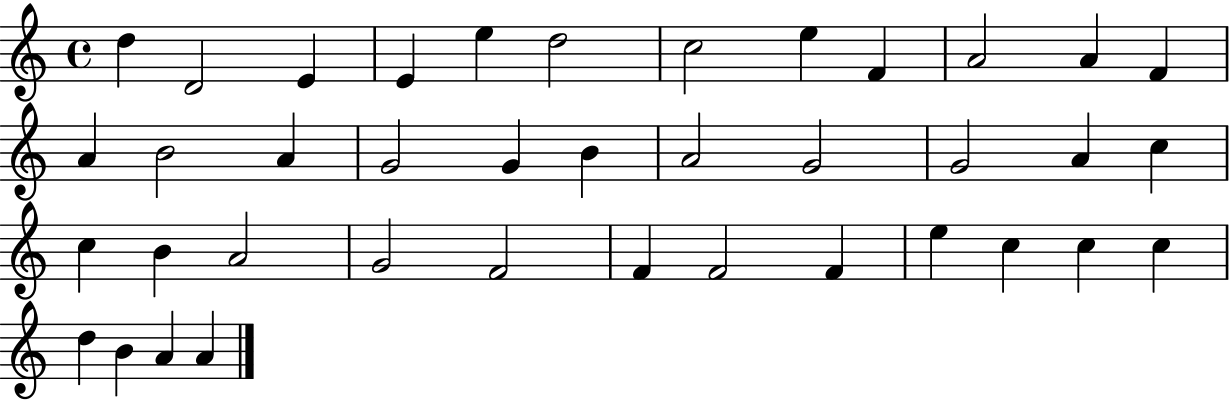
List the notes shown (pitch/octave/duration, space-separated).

D5/q D4/h E4/q E4/q E5/q D5/h C5/h E5/q F4/q A4/h A4/q F4/q A4/q B4/h A4/q G4/h G4/q B4/q A4/h G4/h G4/h A4/q C5/q C5/q B4/q A4/h G4/h F4/h F4/q F4/h F4/q E5/q C5/q C5/q C5/q D5/q B4/q A4/q A4/q